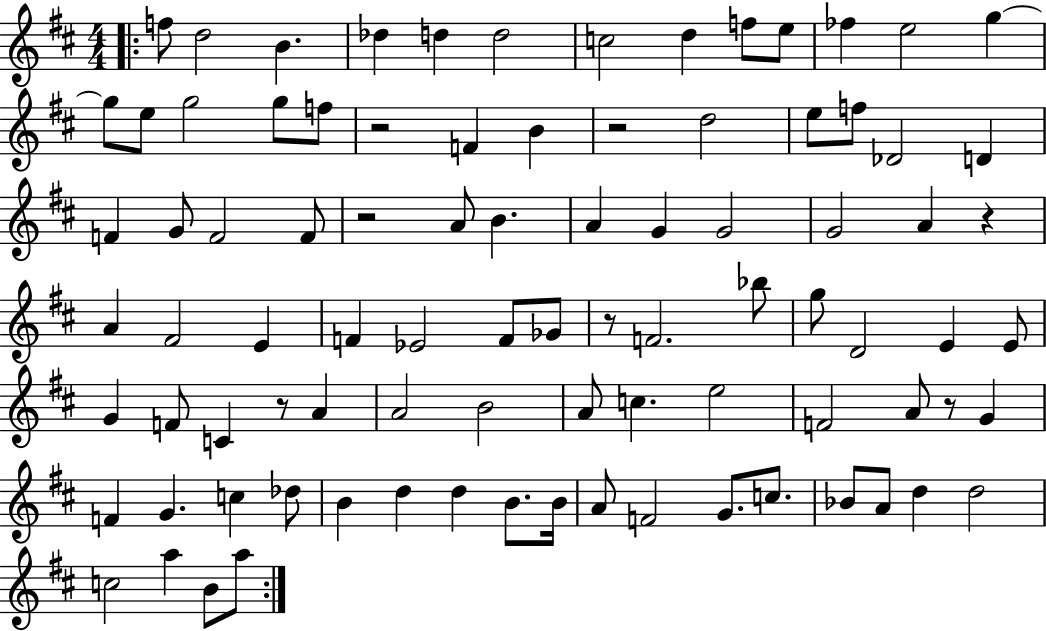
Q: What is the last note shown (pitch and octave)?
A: A5